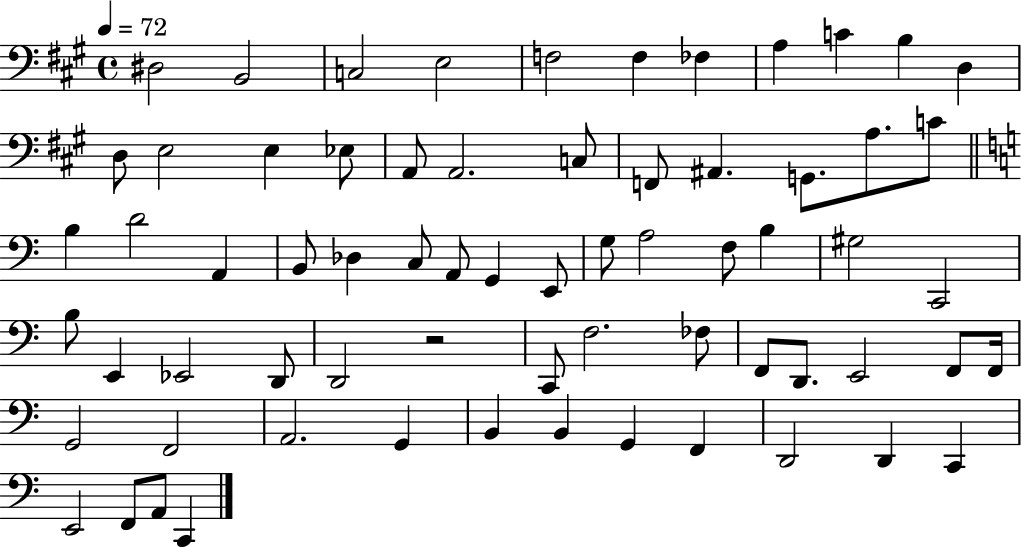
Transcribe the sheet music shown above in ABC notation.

X:1
T:
M:C
L:1/8
Q:1/4=72
K:A clef=bass
^D,4 B,,4 | =C,4 E,4 | =F,4 =F,2 _F,2 | A,2 =C2 B,2 D,2 |
D, E,4 E,2 _E, | A,, A,,6 =C, | =F,, ^A,,3 =G,,3/2 =A,3/2 =C ||
K:C clef=bass
B,2 D4 A,,2 | B,, _D,2 C, A,, G,,2 E,, | G, A,4 F, B,2 | ^G,4 C,,4 |
B, E,,2 _E,,4 D,, | D,,4 z4 | C,, F,6 _F, | F,, D,,3/2 E,,4 F,, F,,/2 |
G,,4 F,,4 | A,,6 G,,2 | B,,2 B,,2 G,,2 F,,2 | D,,4 D,,2 C,,2 |
E,,4 F,, A,, C,,2 |]